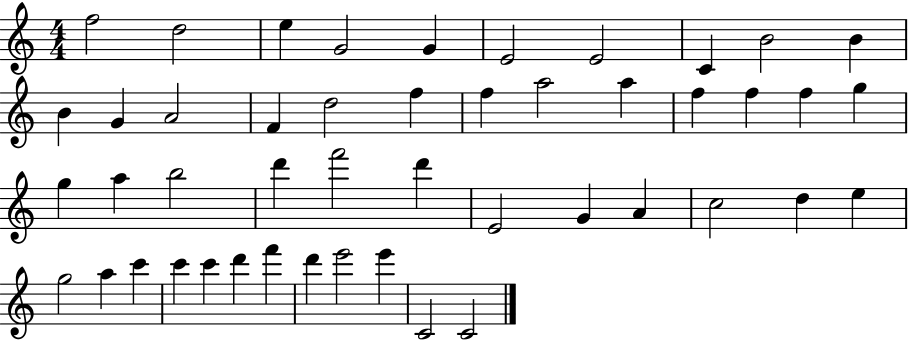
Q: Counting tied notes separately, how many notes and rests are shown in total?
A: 47